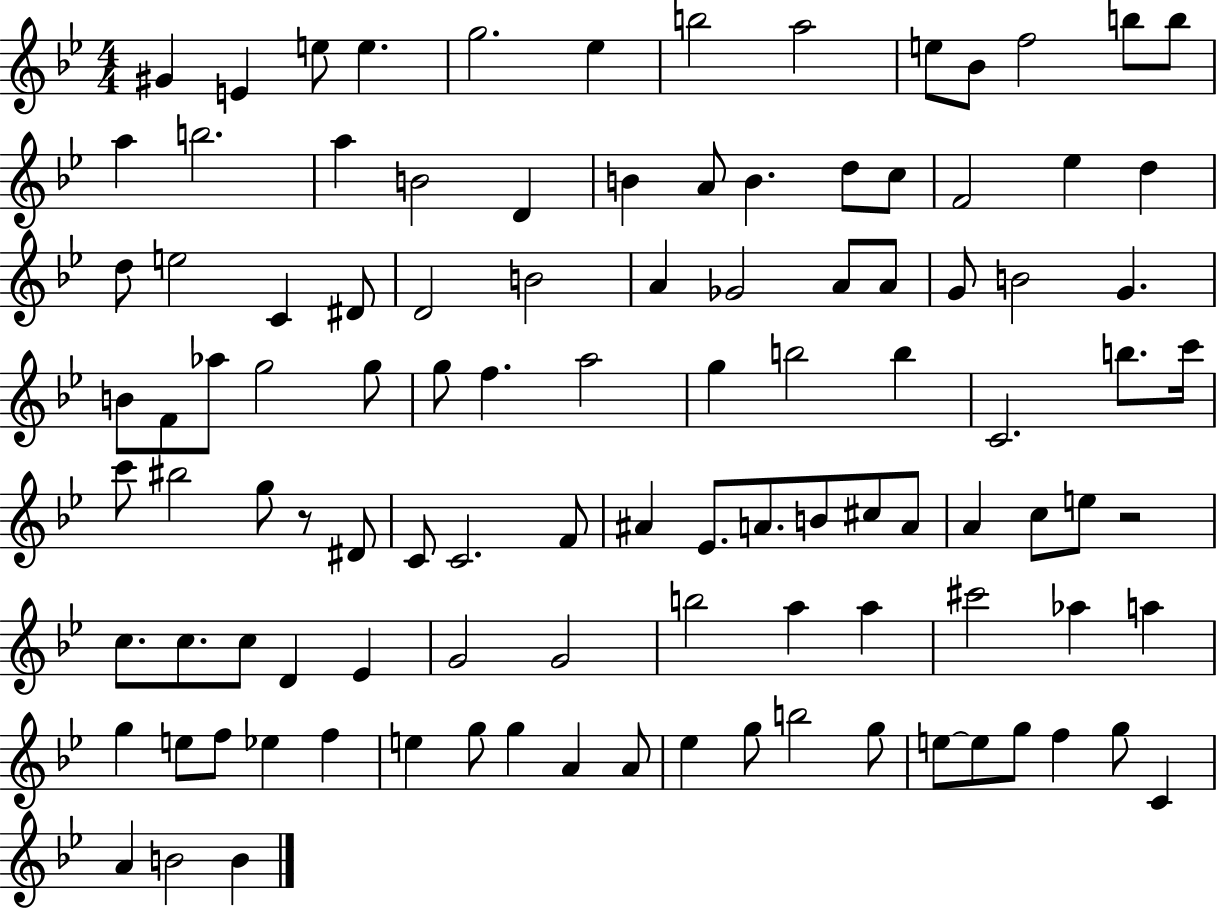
G#4/q E4/q E5/e E5/q. G5/h. Eb5/q B5/h A5/h E5/e Bb4/e F5/h B5/e B5/e A5/q B5/h. A5/q B4/h D4/q B4/q A4/e B4/q. D5/e C5/e F4/h Eb5/q D5/q D5/e E5/h C4/q D#4/e D4/h B4/h A4/q Gb4/h A4/e A4/e G4/e B4/h G4/q. B4/e F4/e Ab5/e G5/h G5/e G5/e F5/q. A5/h G5/q B5/h B5/q C4/h. B5/e. C6/s C6/e B#5/h G5/e R/e D#4/e C4/e C4/h. F4/e A#4/q Eb4/e. A4/e. B4/e C#5/e A4/e A4/q C5/e E5/e R/h C5/e. C5/e. C5/e D4/q Eb4/q G4/h G4/h B5/h A5/q A5/q C#6/h Ab5/q A5/q G5/q E5/e F5/e Eb5/q F5/q E5/q G5/e G5/q A4/q A4/e Eb5/q G5/e B5/h G5/e E5/e E5/e G5/e F5/q G5/e C4/q A4/q B4/h B4/q